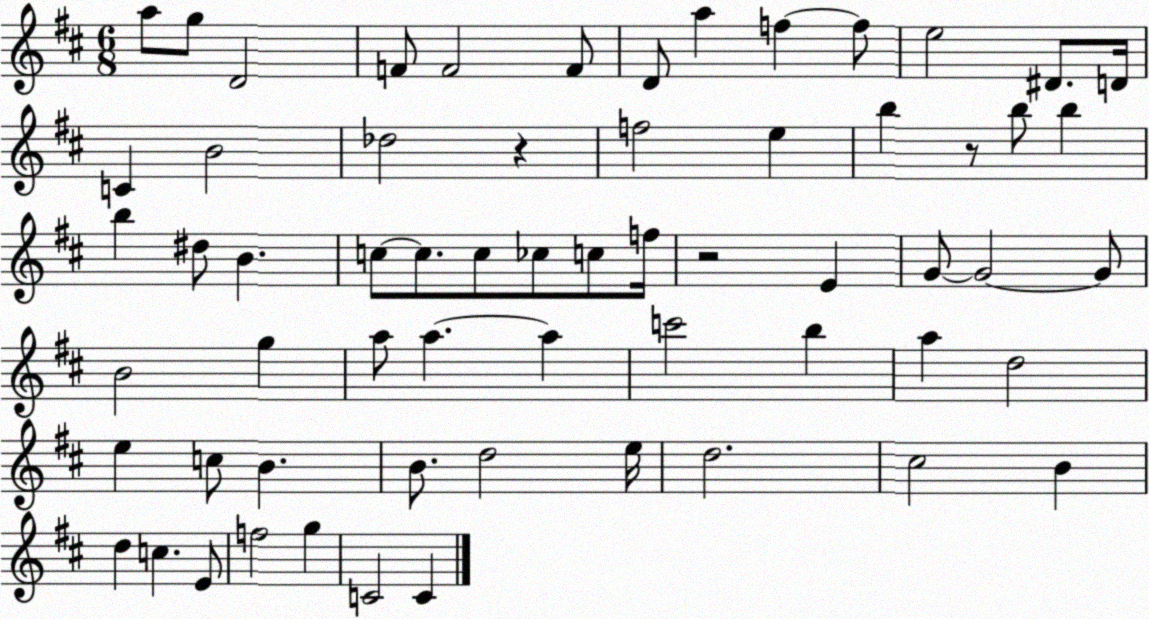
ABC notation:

X:1
T:
M:6/8
L:1/8
K:D
a g D4 | =F =F4 =F | D a2 =f2- =f | e4 ^D3/2 =D/2 |
=C2 B4 | _d4 z2 | =f4 e2 | b2 z b b2 |
b2 ^d B3 | =c- =c3/2 =c _c =c =f/2 | z4 E2 | G- G4- G |
B4 g2 | a a3- a2 | =c'4 b2 | a2 d4 |
e2 =c B3 | B3/2 d4 e/2 | d6 | c4 B2 |
d2 =c3 E | =f4 g2 | =C4 =C2 |]